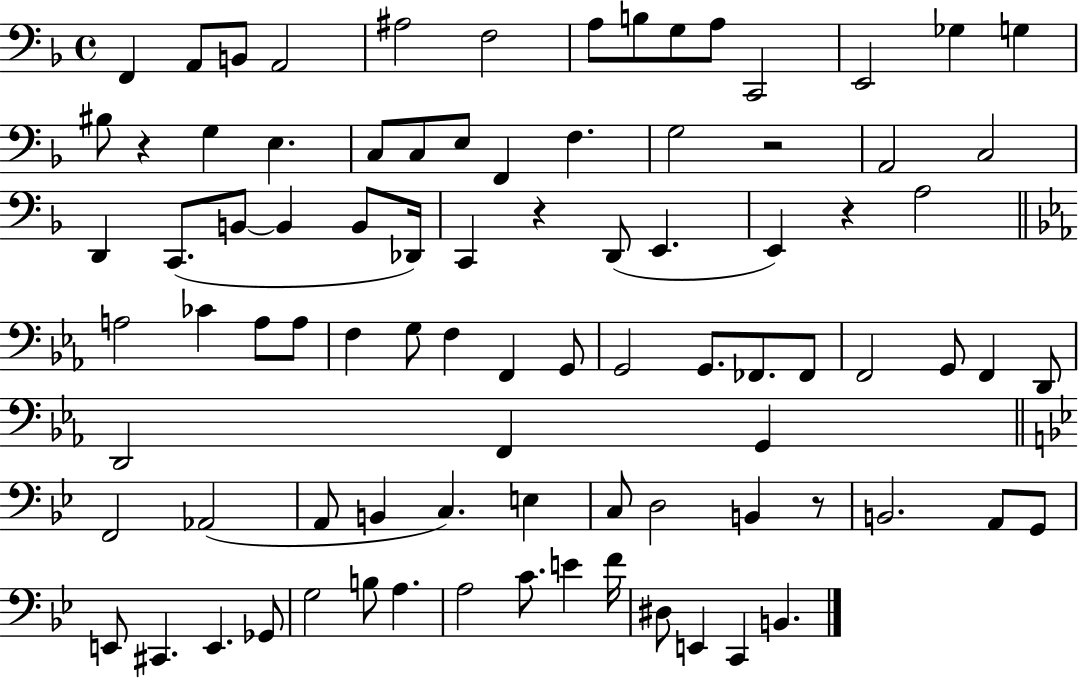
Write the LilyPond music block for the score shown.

{
  \clef bass
  \time 4/4
  \defaultTimeSignature
  \key f \major
  f,4 a,8 b,8 a,2 | ais2 f2 | a8 b8 g8 a8 c,2 | e,2 ges4 g4 | \break bis8 r4 g4 e4. | c8 c8 e8 f,4 f4. | g2 r2 | a,2 c2 | \break d,4 c,8.( b,8~ b,4 b,8 des,16) | c,4 r4 d,8( e,4. | e,4) r4 a2 | \bar "||" \break \key ees \major a2 ces'4 a8 a8 | f4 g8 f4 f,4 g,8 | g,2 g,8. fes,8. fes,8 | f,2 g,8 f,4 d,8 | \break d,2 f,4 g,4 | \bar "||" \break \key bes \major f,2 aes,2( | a,8 b,4 c4.) e4 | c8 d2 b,4 r8 | b,2. a,8 g,8 | \break e,8 cis,4. e,4. ges,8 | g2 b8 a4. | a2 c'8. e'4 f'16 | dis8 e,4 c,4 b,4. | \break \bar "|."
}